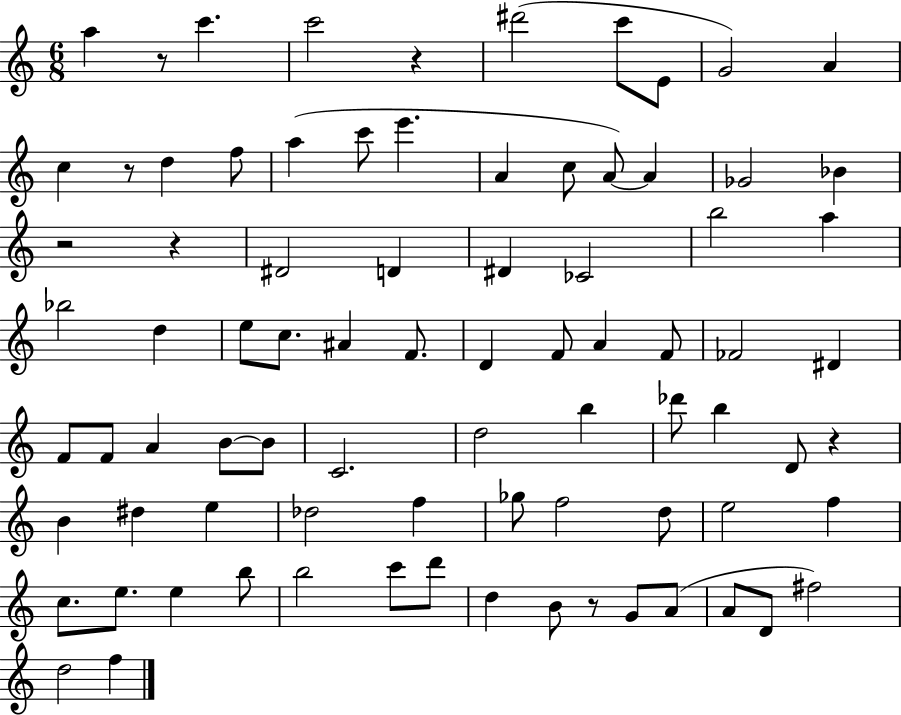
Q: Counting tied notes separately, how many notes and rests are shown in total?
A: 82